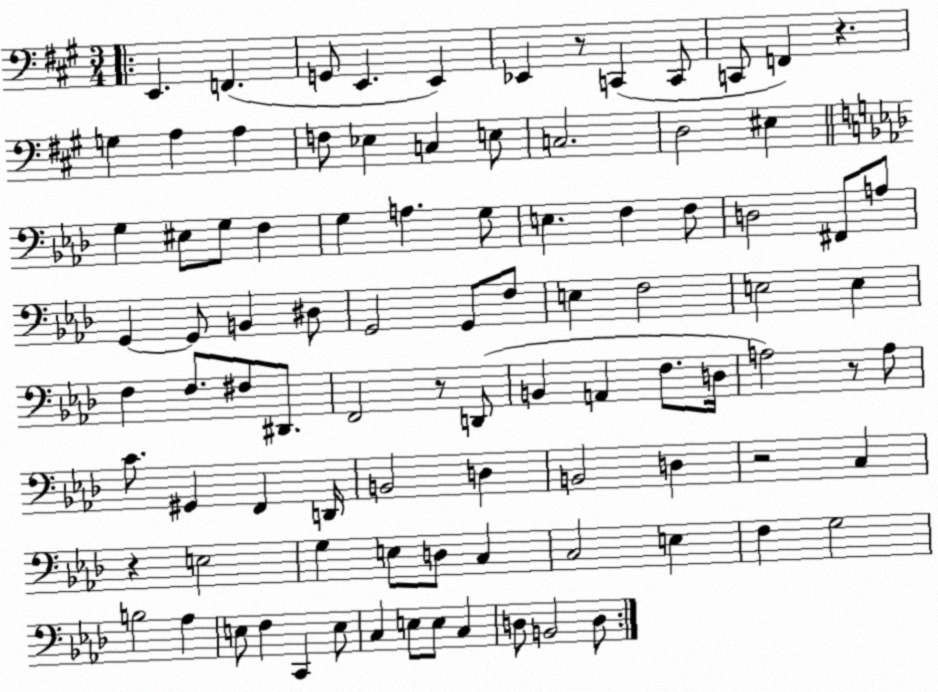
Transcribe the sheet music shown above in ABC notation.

X:1
T:
M:3/4
L:1/8
K:A clef=bass
|: E,,3 (=F,,3 | =G,, E,,3 E,,2) | _E,,2 z (=C,,2 =C,, | =C,, =F,,2) z3 |
=G,2 A,2 A,2 | =F, _E,2 =C,2 =E, | =C,6 | D,4 ^E,2 ||
K:Fm clef=bass
G,2 ^E, G, F,2 | G,2 =A,3 G, | =E,3 F,2 F, | =D,4 ^F,, =A, |
G,,2- G,, =B,,2 ^D, | G,,4 G,, F, | =E,2 F,4 | =E,4 =E,2 |
F,2 F,3/2 ^F, ^D,,3/2 | F,,4 z (=D,, | =B,,2 =A,,2 F,3/2 =D,/2 | =A,4) z =A, |
C3/2 ^G,,2 F,,2 =D,,/2 | =B,,4 =D,2 | =B,,4 =D,2 | z4 C,2 |
z2 =E,4 | G,2 =E, =D, C,2 | C,4 =E,2 | F,2 G,4 |
=B,4 A,2 | =E, F,2 C,,2 =E, | C,2 =E, =E, C,2 | =D, =B,,4 =D, :|